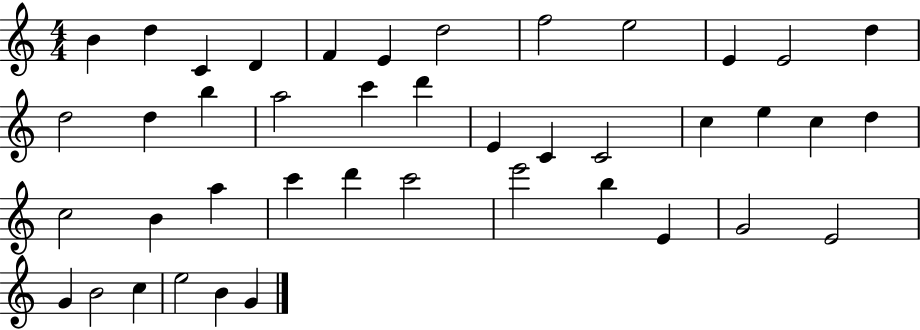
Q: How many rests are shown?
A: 0